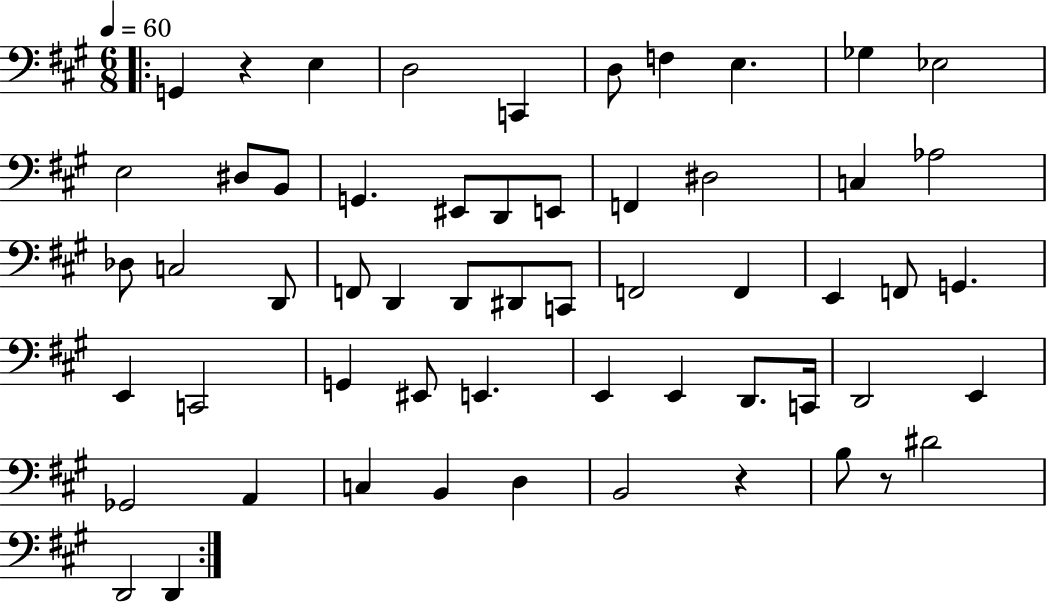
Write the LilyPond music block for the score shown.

{
  \clef bass
  \numericTimeSignature
  \time 6/8
  \key a \major
  \tempo 4 = 60
  \repeat volta 2 { \bar ".|:" g,4 r4 e4 | d2 c,4 | d8 f4 e4. | ges4 ees2 | \break e2 dis8 b,8 | g,4. eis,8 d,8 e,8 | f,4 dis2 | c4 aes2 | \break des8 c2 d,8 | f,8 d,4 d,8 dis,8 c,8 | f,2 f,4 | e,4 f,8 g,4. | \break e,4 c,2 | g,4 eis,8 e,4. | e,4 e,4 d,8. c,16 | d,2 e,4 | \break ges,2 a,4 | c4 b,4 d4 | b,2 r4 | b8 r8 dis'2 | \break d,2 d,4 | }
}